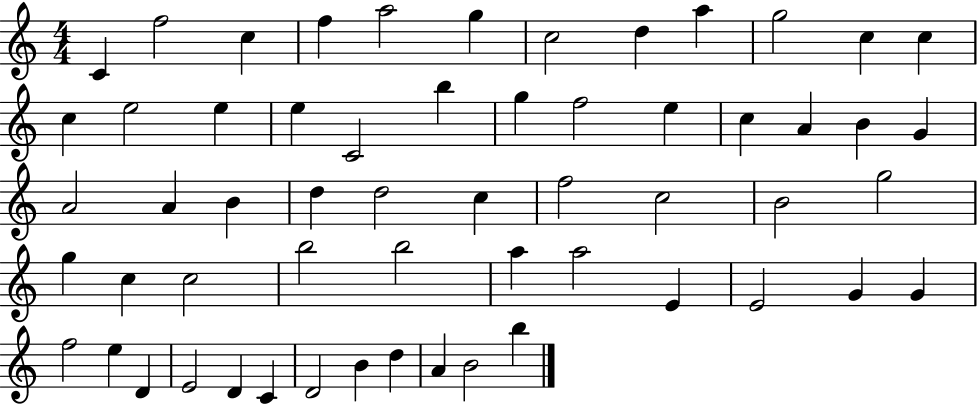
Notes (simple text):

C4/q F5/h C5/q F5/q A5/h G5/q C5/h D5/q A5/q G5/h C5/q C5/q C5/q E5/h E5/q E5/q C4/h B5/q G5/q F5/h E5/q C5/q A4/q B4/q G4/q A4/h A4/q B4/q D5/q D5/h C5/q F5/h C5/h B4/h G5/h G5/q C5/q C5/h B5/h B5/h A5/q A5/h E4/q E4/h G4/q G4/q F5/h E5/q D4/q E4/h D4/q C4/q D4/h B4/q D5/q A4/q B4/h B5/q